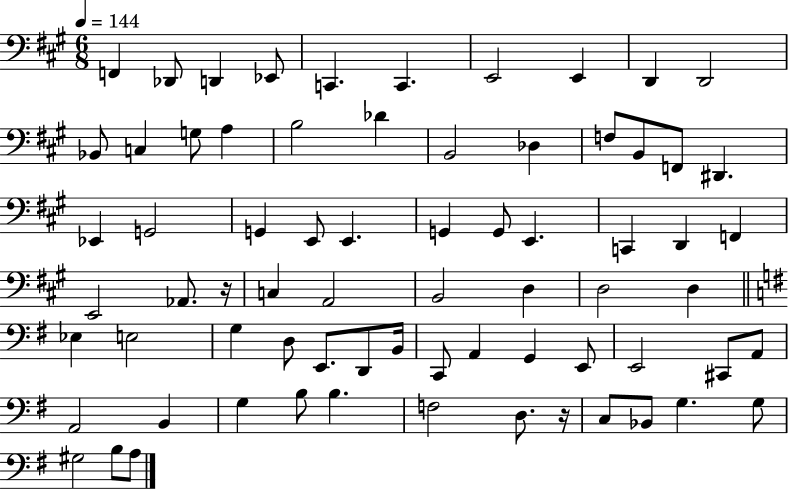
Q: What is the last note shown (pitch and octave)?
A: A3